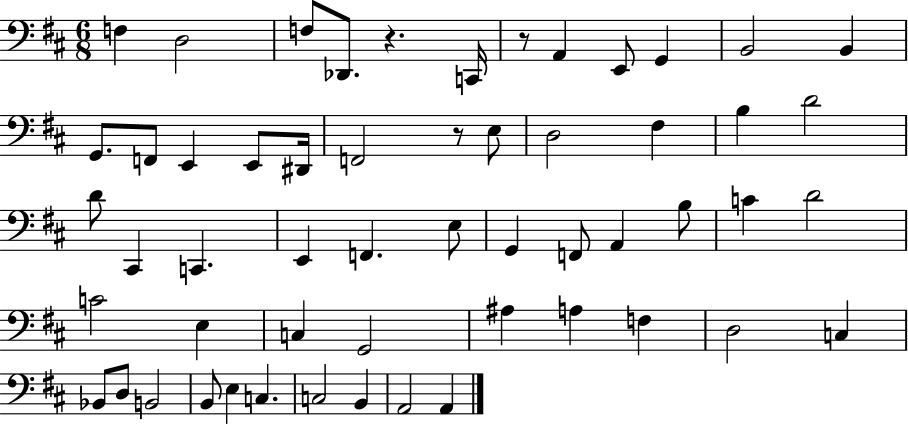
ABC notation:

X:1
T:
M:6/8
L:1/8
K:D clef=bass
=F,2 D,4 | =F, _D,,3/2 z3 =C,,/2 | z A,,2 E,, G,,2 | B,,4 B,,2 |
G,,3/2 =F,, E,,2 E,, ^D,,/2 | =F,,4 z E, | D,4 F,2 | B,2 D4 |
D C,,2 =C,,3 | E,,2 =F,,3 E, | G,,2 =F,, A,,2 B, | =C2 D4 |
=C4 E,2 | =C,2 G,,4 | ^A,2 =A,2 =F,2 | D,4 =C,2 |
_B,, D, =B,,4 | B,, E,2 =C,3 | =C,4 B,,2 | A,,4 A,,2 |]